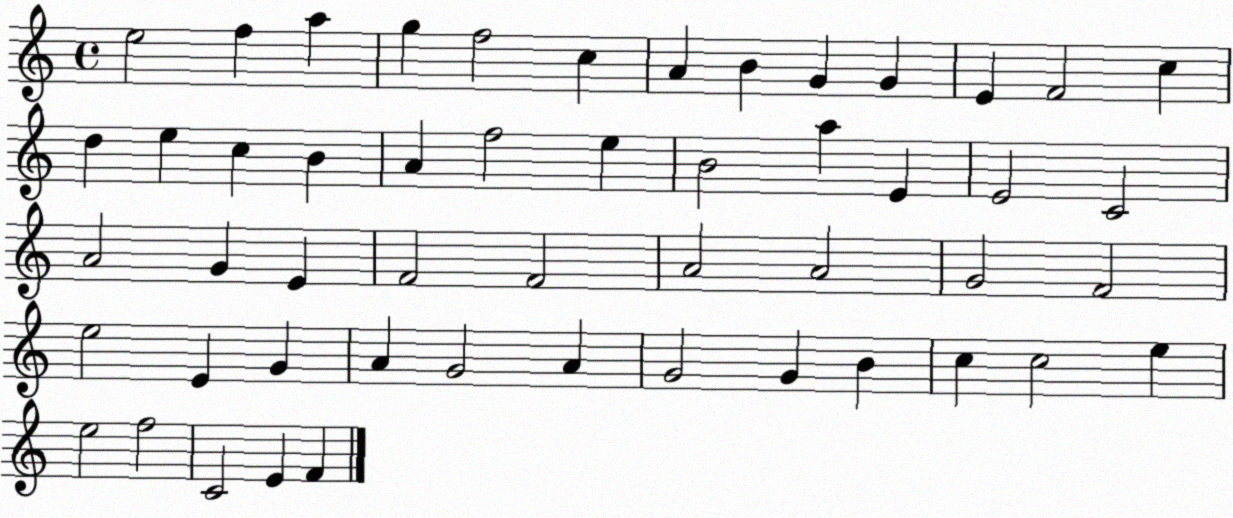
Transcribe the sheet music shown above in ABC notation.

X:1
T:
M:C
L:1/8
K:C
e4 f2 a2 | g2 f4 c2 | A2 B2 G2 G2 | E2 F4 c2 |
d2 e2 c2 B2 | A2 f4 e2 | B4 a2 E2 | E4 C4 |
A4 G2 E2 | F4 F4 | A4 A4 | G4 F4 |
e4 E2 G2 | A2 G4 A2 | G4 G2 B2 | c2 c4 e2 |
e4 f4 | C4 E2 F2 |]